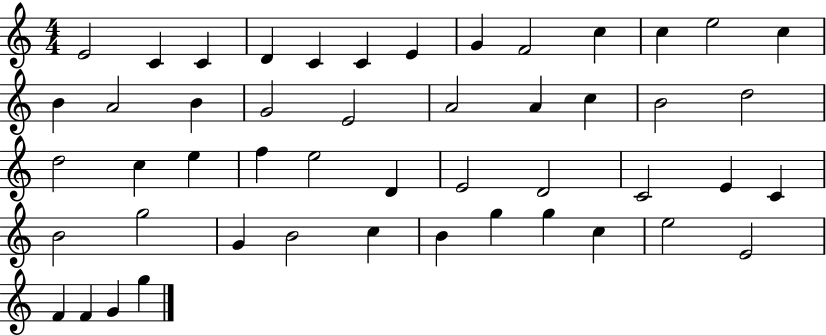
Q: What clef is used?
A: treble